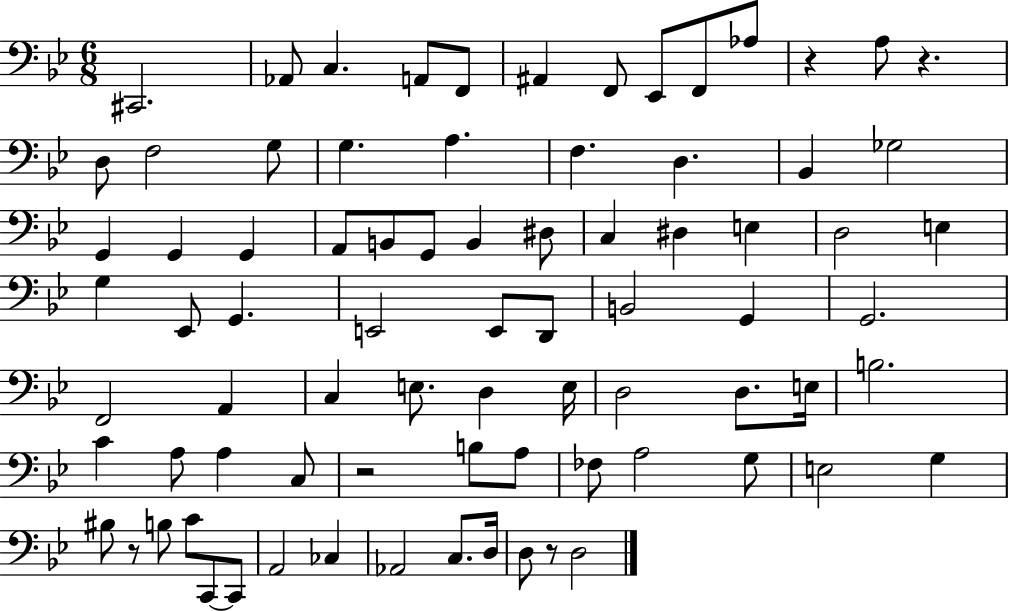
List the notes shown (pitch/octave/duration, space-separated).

C#2/h. Ab2/e C3/q. A2/e F2/e A#2/q F2/e Eb2/e F2/e Ab3/e R/q A3/e R/q. D3/e F3/h G3/e G3/q. A3/q. F3/q. D3/q. Bb2/q Gb3/h G2/q G2/q G2/q A2/e B2/e G2/e B2/q D#3/e C3/q D#3/q E3/q D3/h E3/q G3/q Eb2/e G2/q. E2/h E2/e D2/e B2/h G2/q G2/h. F2/h A2/q C3/q E3/e. D3/q E3/s D3/h D3/e. E3/s B3/h. C4/q A3/e A3/q C3/e R/h B3/e A3/e Fb3/e A3/h G3/e E3/h G3/q B#3/e R/e B3/e C4/e C2/e C2/e A2/h Cb3/q Ab2/h C3/e. D3/s D3/e R/e D3/h